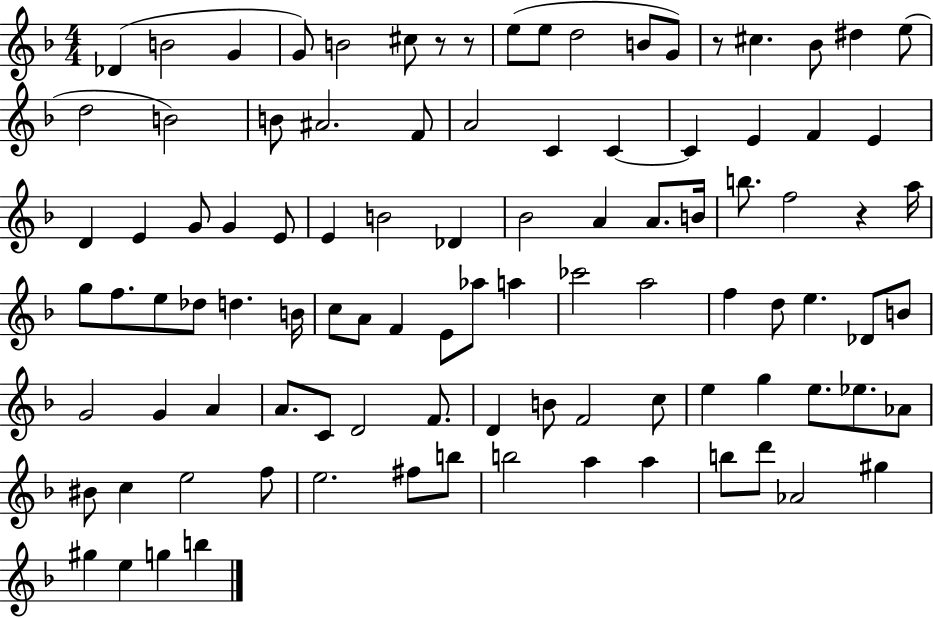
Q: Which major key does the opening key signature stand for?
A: F major